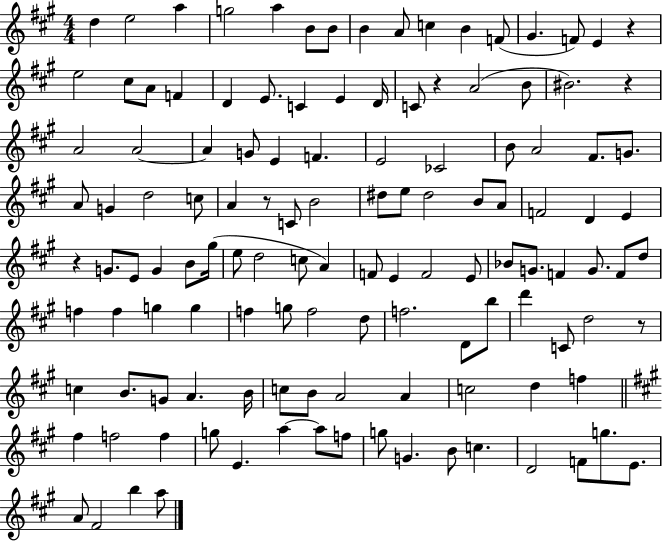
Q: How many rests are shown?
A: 6